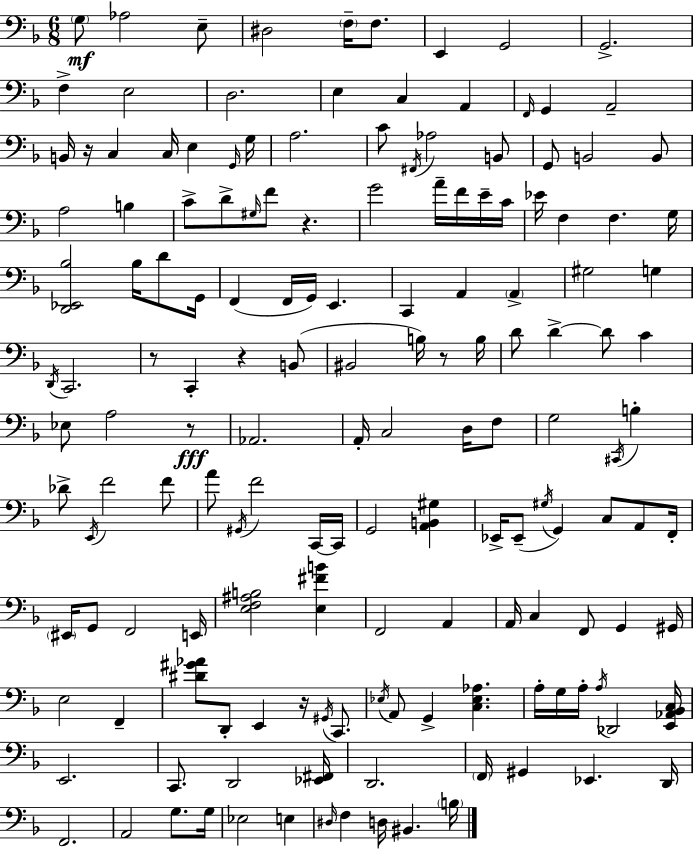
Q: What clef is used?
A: bass